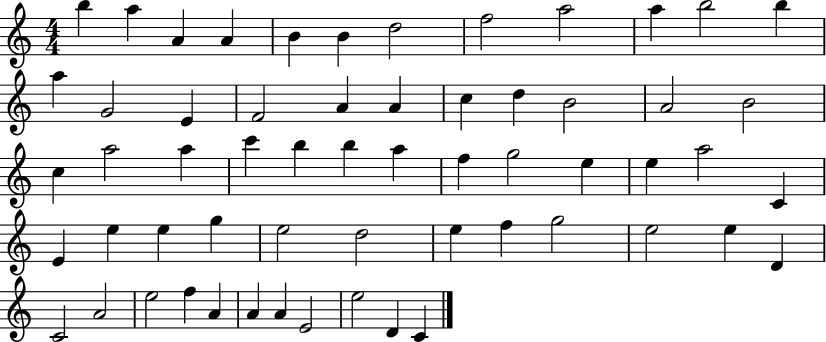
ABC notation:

X:1
T:
M:4/4
L:1/8
K:C
b2 a2 A2 A2 | B2 B2 d4 | f4 a4 | a2 b4 b2 |
a2 G4 E2 | F4 A2 A2 | c2 d2 B4 | A4 B4 |
c2 a4 a2 | c'2 b2 b2 a2 | f2 g4 e2 | e2 a4 C2 |
E2 e2 e2 g2 | e4 d4 | e2 f2 g4 | e4 e2 D2 |
C4 A4 | e4 f2 A2 | A2 A2 E4 | e4 D2 C2 |]